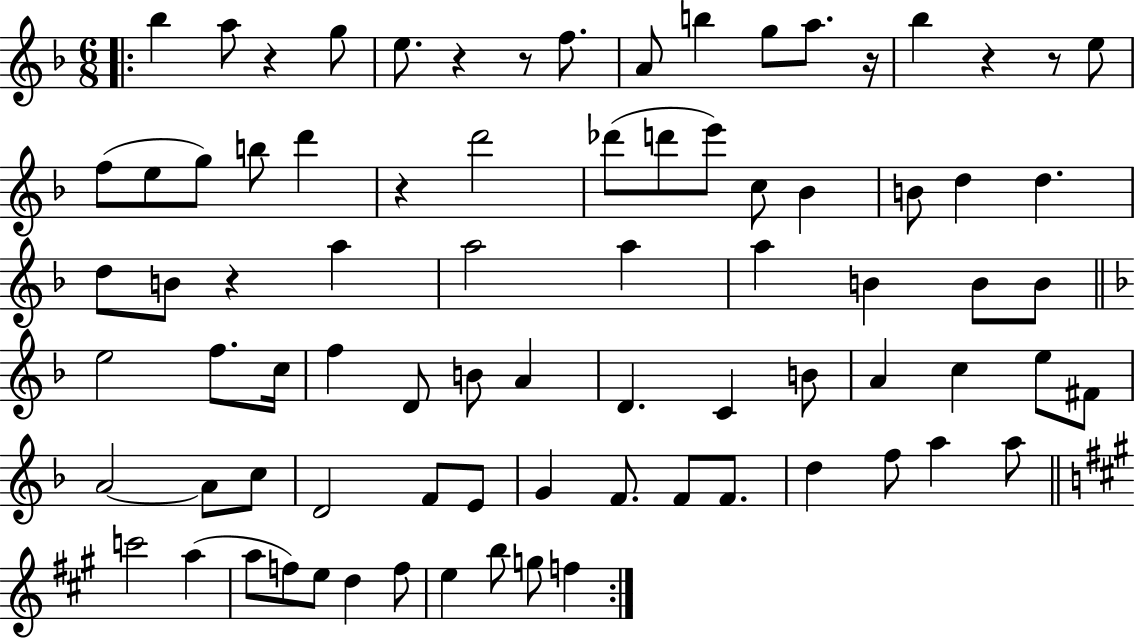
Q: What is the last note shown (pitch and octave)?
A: F5